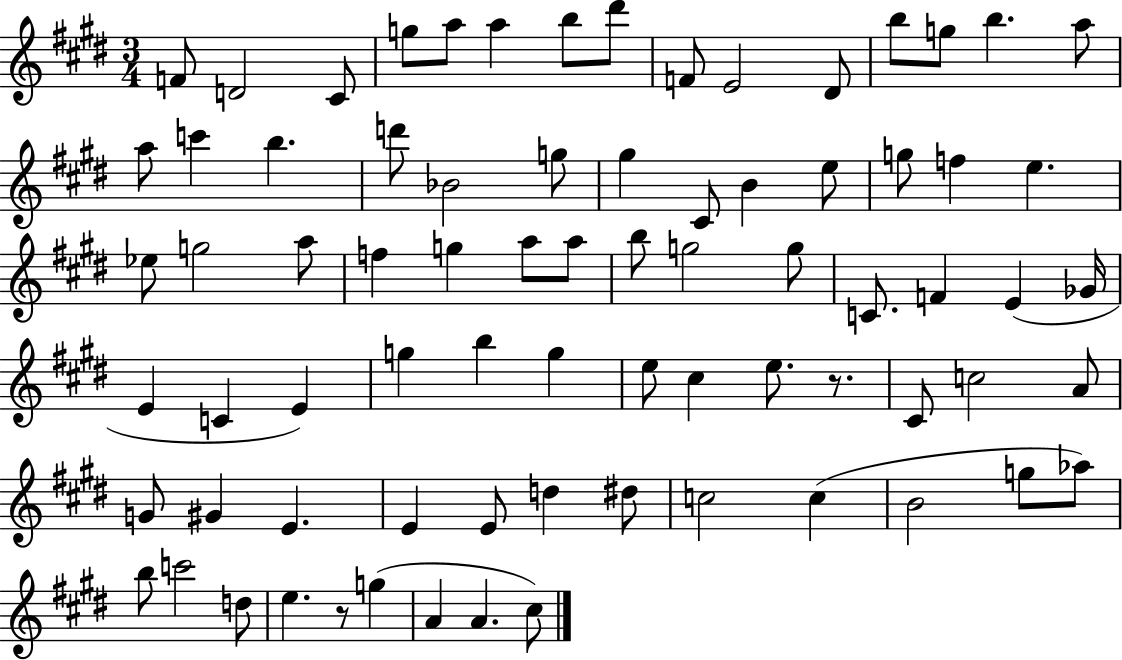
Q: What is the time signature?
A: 3/4